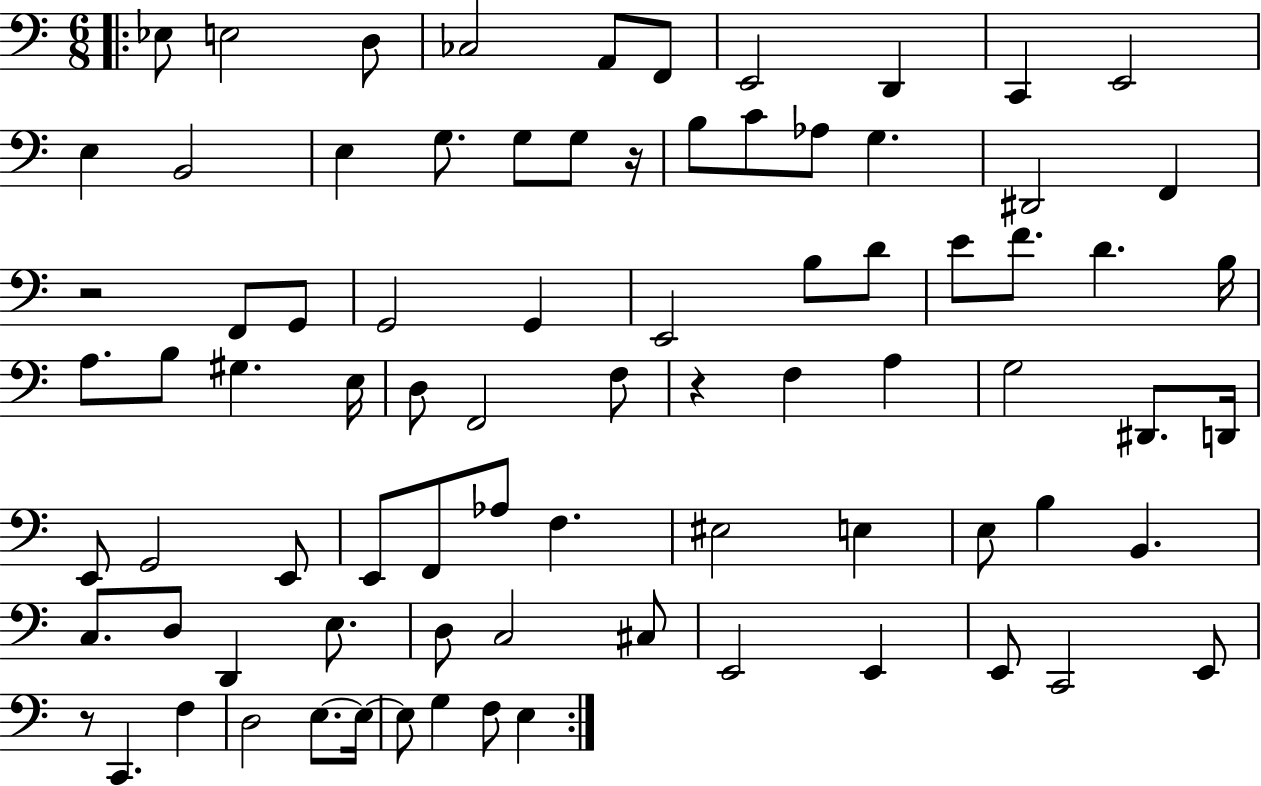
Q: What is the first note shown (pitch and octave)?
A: Eb3